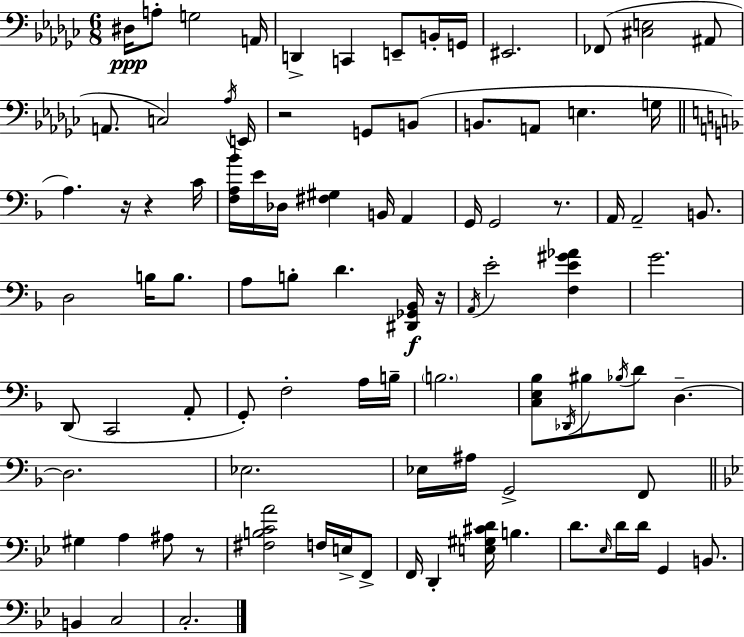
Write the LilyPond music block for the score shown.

{
  \clef bass
  \numericTimeSignature
  \time 6/8
  \key ees \minor
  dis16\ppp a8-. g2 a,16 | d,4-> c,4 e,8-- b,16-. g,16 | eis,2. | fes,8( <cis e>2 ais,8 | \break a,8. c2) \acciaccatura { aes16 } e,16 | r2 g,8 b,8( | b,8. a,8 e4. g16 | \bar "||" \break \key f \major a4.) r16 r4 c'16 | <f a bes'>16 e'16 des16 <fis gis>4 b,16 a,4 | g,16 g,2 r8. | a,16 a,2-- b,8. | \break d2 b16 b8. | a8 b8-. d'4. <dis, ges, bes,>16\f r16 | \acciaccatura { a,16 } e'2-. <f e' gis' aes'>4 | g'2. | \break d,8( c,2 a,8-. | g,8-.) f2-. a16 b16-- | \parenthesize b2. | <c e bes>8 \acciaccatura { des,16 } bis8 \acciaccatura { bes16 } d'8 d4.--~ | \break d2. | ees2. | ees16 ais16 g,2-> f,8 | \bar "||" \break \key bes \major gis4 a4 ais8 r8 | <fis b c' a'>2 f16 e16-> f,8-> | f,16 d,4-. <e gis cis' d'>16 b4. | d'8. \grace { ees16 } d'16 d'16 g,4 b,8. | \break b,4 c2 | c2.-. | \bar "|."
}